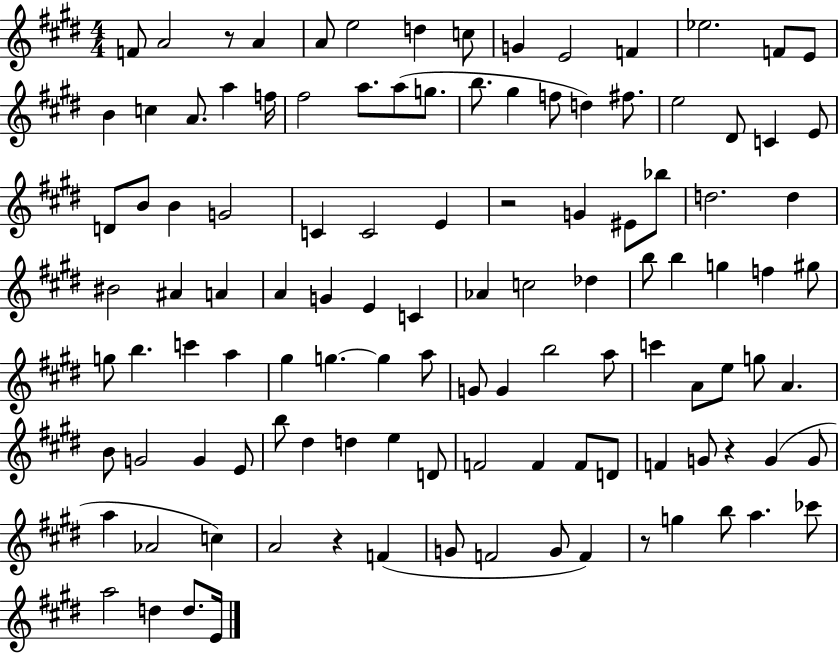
F4/e A4/h R/e A4/q A4/e E5/h D5/q C5/e G4/q E4/h F4/q Eb5/h. F4/e E4/e B4/q C5/q A4/e. A5/q F5/s F#5/h A5/e. A5/e G5/e. B5/e. G#5/q F5/e D5/q F#5/e. E5/h D#4/e C4/q E4/e D4/e B4/e B4/q G4/h C4/q C4/h E4/q R/h G4/q E#4/e Bb5/e D5/h. D5/q B#4/h A#4/q A4/q A4/q G4/q E4/q C4/q Ab4/q C5/h Db5/q B5/e B5/q G5/q F5/q G#5/e G5/e B5/q. C6/q A5/q G#5/q G5/q. G5/q A5/e G4/e G4/q B5/h A5/e C6/q A4/e E5/e G5/e A4/q. B4/e G4/h G4/q E4/e B5/e D#5/q D5/q E5/q D4/e F4/h F4/q F4/e D4/e F4/q G4/e R/q G4/q G4/e A5/q Ab4/h C5/q A4/h R/q F4/q G4/e F4/h G4/e F4/q R/e G5/q B5/e A5/q. Cb6/e A5/h D5/q D5/e. E4/s